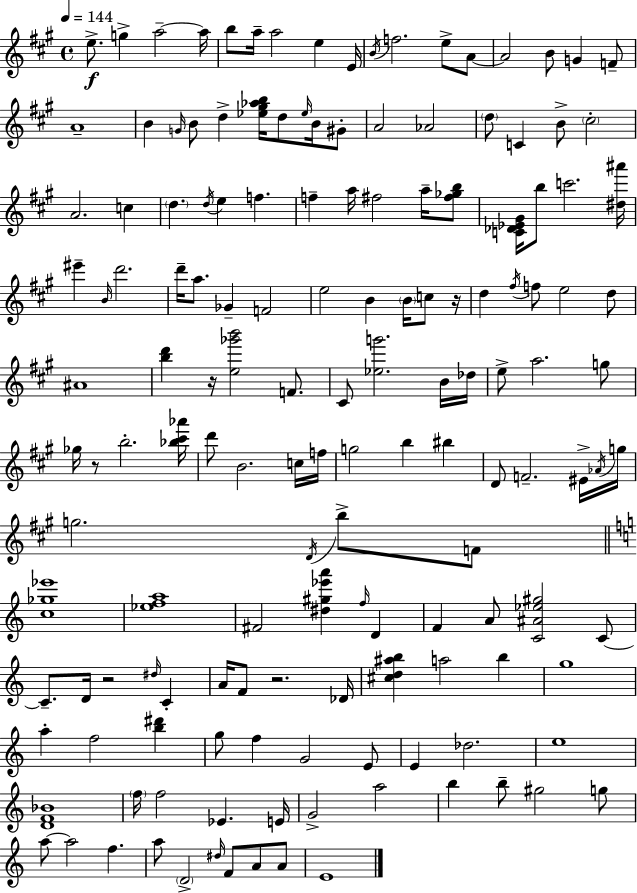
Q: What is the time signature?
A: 4/4